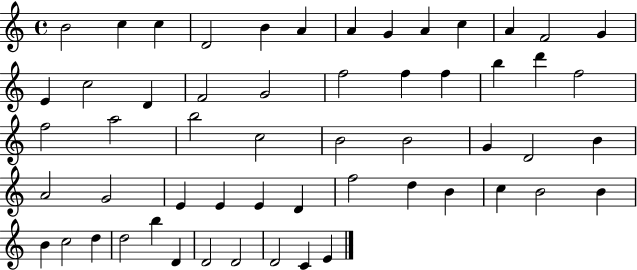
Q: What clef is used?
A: treble